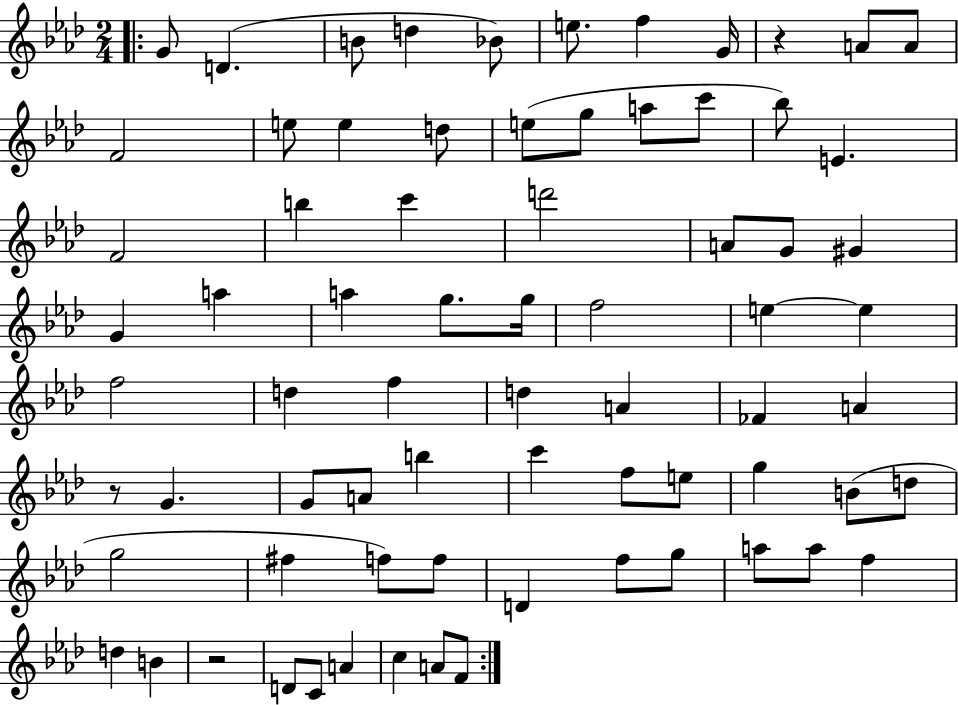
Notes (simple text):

G4/e D4/q. B4/e D5/q Bb4/e E5/e. F5/q G4/s R/q A4/e A4/e F4/h E5/e E5/q D5/e E5/e G5/e A5/e C6/e Bb5/e E4/q. F4/h B5/q C6/q D6/h A4/e G4/e G#4/q G4/q A5/q A5/q G5/e. G5/s F5/h E5/q E5/q F5/h D5/q F5/q D5/q A4/q Fb4/q A4/q R/e G4/q. G4/e A4/e B5/q C6/q F5/e E5/e G5/q B4/e D5/e G5/h F#5/q F5/e F5/e D4/q F5/e G5/e A5/e A5/e F5/q D5/q B4/q R/h D4/e C4/e A4/q C5/q A4/e F4/e